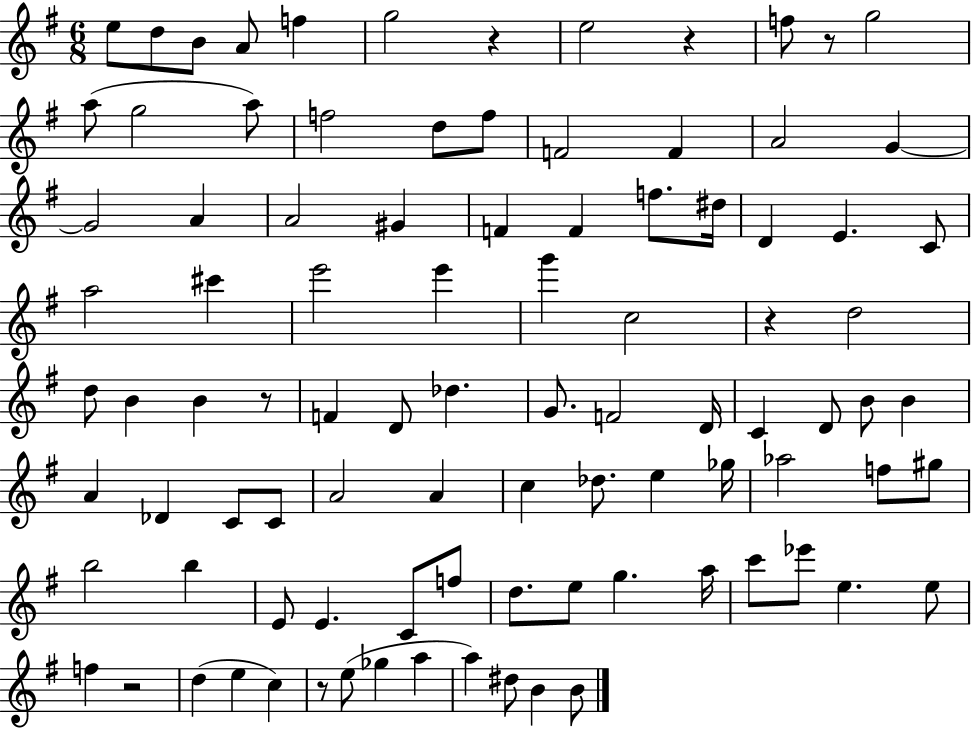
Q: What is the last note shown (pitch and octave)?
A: B4